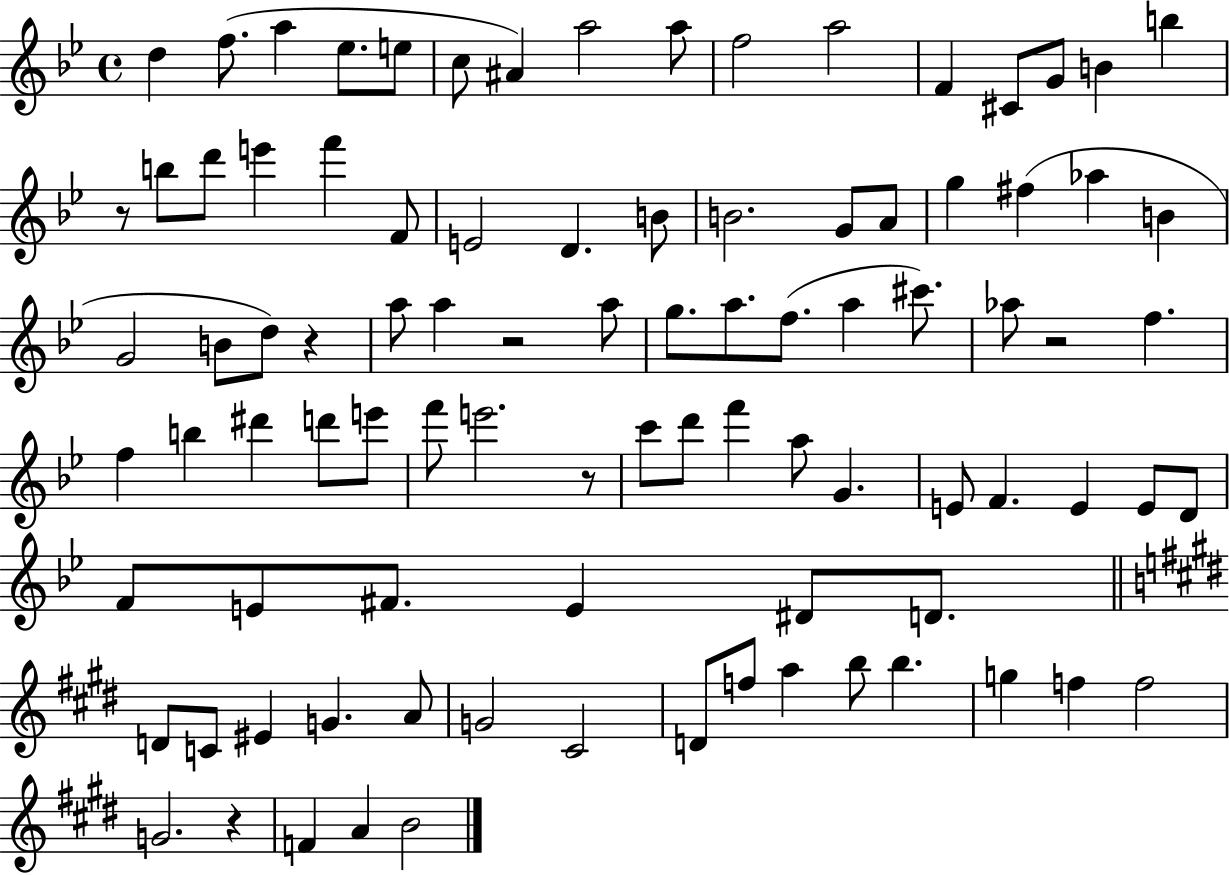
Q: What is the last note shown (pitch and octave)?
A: B4